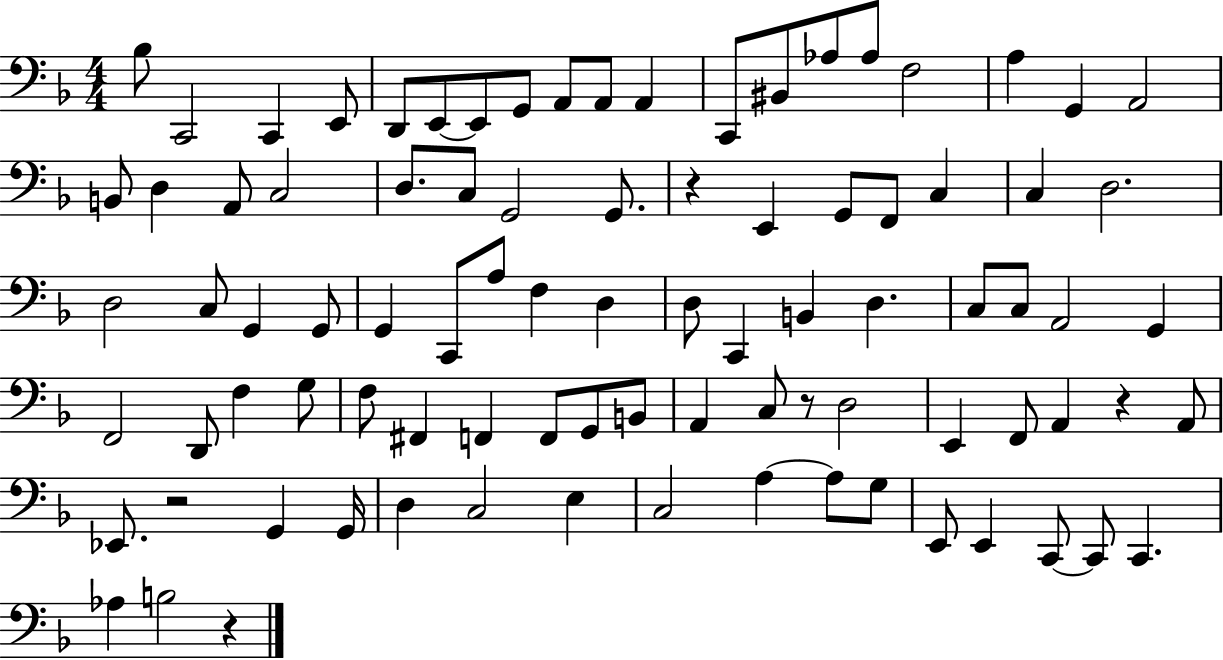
Bb3/e C2/h C2/q E2/e D2/e E2/e E2/e G2/e A2/e A2/e A2/q C2/e B#2/e Ab3/e Ab3/e F3/h A3/q G2/q A2/h B2/e D3/q A2/e C3/h D3/e. C3/e G2/h G2/e. R/q E2/q G2/e F2/e C3/q C3/q D3/h. D3/h C3/e G2/q G2/e G2/q C2/e A3/e F3/q D3/q D3/e C2/q B2/q D3/q. C3/e C3/e A2/h G2/q F2/h D2/e F3/q G3/e F3/e F#2/q F2/q F2/e G2/e B2/e A2/q C3/e R/e D3/h E2/q F2/e A2/q R/q A2/e Eb2/e. R/h G2/q G2/s D3/q C3/h E3/q C3/h A3/q A3/e G3/e E2/e E2/q C2/e C2/e C2/q. Ab3/q B3/h R/q